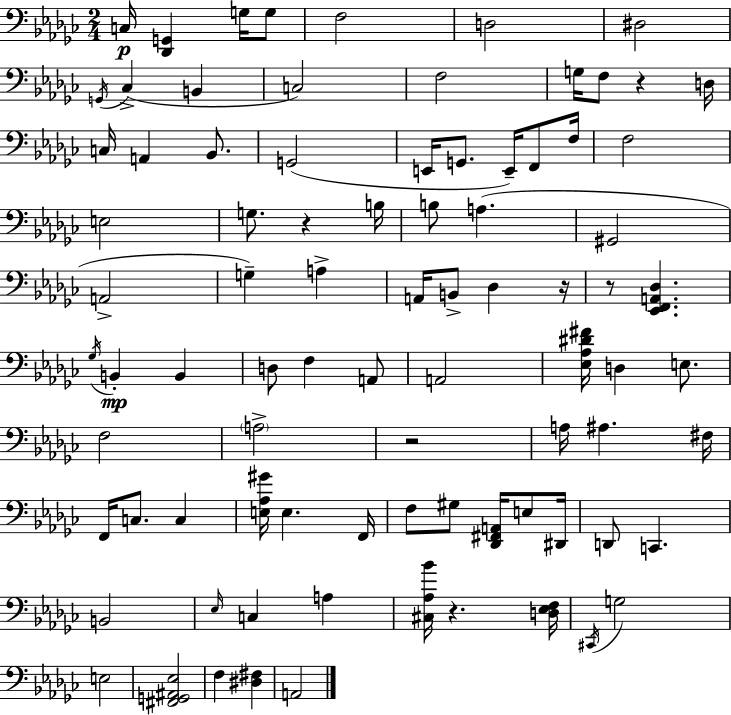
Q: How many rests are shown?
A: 6